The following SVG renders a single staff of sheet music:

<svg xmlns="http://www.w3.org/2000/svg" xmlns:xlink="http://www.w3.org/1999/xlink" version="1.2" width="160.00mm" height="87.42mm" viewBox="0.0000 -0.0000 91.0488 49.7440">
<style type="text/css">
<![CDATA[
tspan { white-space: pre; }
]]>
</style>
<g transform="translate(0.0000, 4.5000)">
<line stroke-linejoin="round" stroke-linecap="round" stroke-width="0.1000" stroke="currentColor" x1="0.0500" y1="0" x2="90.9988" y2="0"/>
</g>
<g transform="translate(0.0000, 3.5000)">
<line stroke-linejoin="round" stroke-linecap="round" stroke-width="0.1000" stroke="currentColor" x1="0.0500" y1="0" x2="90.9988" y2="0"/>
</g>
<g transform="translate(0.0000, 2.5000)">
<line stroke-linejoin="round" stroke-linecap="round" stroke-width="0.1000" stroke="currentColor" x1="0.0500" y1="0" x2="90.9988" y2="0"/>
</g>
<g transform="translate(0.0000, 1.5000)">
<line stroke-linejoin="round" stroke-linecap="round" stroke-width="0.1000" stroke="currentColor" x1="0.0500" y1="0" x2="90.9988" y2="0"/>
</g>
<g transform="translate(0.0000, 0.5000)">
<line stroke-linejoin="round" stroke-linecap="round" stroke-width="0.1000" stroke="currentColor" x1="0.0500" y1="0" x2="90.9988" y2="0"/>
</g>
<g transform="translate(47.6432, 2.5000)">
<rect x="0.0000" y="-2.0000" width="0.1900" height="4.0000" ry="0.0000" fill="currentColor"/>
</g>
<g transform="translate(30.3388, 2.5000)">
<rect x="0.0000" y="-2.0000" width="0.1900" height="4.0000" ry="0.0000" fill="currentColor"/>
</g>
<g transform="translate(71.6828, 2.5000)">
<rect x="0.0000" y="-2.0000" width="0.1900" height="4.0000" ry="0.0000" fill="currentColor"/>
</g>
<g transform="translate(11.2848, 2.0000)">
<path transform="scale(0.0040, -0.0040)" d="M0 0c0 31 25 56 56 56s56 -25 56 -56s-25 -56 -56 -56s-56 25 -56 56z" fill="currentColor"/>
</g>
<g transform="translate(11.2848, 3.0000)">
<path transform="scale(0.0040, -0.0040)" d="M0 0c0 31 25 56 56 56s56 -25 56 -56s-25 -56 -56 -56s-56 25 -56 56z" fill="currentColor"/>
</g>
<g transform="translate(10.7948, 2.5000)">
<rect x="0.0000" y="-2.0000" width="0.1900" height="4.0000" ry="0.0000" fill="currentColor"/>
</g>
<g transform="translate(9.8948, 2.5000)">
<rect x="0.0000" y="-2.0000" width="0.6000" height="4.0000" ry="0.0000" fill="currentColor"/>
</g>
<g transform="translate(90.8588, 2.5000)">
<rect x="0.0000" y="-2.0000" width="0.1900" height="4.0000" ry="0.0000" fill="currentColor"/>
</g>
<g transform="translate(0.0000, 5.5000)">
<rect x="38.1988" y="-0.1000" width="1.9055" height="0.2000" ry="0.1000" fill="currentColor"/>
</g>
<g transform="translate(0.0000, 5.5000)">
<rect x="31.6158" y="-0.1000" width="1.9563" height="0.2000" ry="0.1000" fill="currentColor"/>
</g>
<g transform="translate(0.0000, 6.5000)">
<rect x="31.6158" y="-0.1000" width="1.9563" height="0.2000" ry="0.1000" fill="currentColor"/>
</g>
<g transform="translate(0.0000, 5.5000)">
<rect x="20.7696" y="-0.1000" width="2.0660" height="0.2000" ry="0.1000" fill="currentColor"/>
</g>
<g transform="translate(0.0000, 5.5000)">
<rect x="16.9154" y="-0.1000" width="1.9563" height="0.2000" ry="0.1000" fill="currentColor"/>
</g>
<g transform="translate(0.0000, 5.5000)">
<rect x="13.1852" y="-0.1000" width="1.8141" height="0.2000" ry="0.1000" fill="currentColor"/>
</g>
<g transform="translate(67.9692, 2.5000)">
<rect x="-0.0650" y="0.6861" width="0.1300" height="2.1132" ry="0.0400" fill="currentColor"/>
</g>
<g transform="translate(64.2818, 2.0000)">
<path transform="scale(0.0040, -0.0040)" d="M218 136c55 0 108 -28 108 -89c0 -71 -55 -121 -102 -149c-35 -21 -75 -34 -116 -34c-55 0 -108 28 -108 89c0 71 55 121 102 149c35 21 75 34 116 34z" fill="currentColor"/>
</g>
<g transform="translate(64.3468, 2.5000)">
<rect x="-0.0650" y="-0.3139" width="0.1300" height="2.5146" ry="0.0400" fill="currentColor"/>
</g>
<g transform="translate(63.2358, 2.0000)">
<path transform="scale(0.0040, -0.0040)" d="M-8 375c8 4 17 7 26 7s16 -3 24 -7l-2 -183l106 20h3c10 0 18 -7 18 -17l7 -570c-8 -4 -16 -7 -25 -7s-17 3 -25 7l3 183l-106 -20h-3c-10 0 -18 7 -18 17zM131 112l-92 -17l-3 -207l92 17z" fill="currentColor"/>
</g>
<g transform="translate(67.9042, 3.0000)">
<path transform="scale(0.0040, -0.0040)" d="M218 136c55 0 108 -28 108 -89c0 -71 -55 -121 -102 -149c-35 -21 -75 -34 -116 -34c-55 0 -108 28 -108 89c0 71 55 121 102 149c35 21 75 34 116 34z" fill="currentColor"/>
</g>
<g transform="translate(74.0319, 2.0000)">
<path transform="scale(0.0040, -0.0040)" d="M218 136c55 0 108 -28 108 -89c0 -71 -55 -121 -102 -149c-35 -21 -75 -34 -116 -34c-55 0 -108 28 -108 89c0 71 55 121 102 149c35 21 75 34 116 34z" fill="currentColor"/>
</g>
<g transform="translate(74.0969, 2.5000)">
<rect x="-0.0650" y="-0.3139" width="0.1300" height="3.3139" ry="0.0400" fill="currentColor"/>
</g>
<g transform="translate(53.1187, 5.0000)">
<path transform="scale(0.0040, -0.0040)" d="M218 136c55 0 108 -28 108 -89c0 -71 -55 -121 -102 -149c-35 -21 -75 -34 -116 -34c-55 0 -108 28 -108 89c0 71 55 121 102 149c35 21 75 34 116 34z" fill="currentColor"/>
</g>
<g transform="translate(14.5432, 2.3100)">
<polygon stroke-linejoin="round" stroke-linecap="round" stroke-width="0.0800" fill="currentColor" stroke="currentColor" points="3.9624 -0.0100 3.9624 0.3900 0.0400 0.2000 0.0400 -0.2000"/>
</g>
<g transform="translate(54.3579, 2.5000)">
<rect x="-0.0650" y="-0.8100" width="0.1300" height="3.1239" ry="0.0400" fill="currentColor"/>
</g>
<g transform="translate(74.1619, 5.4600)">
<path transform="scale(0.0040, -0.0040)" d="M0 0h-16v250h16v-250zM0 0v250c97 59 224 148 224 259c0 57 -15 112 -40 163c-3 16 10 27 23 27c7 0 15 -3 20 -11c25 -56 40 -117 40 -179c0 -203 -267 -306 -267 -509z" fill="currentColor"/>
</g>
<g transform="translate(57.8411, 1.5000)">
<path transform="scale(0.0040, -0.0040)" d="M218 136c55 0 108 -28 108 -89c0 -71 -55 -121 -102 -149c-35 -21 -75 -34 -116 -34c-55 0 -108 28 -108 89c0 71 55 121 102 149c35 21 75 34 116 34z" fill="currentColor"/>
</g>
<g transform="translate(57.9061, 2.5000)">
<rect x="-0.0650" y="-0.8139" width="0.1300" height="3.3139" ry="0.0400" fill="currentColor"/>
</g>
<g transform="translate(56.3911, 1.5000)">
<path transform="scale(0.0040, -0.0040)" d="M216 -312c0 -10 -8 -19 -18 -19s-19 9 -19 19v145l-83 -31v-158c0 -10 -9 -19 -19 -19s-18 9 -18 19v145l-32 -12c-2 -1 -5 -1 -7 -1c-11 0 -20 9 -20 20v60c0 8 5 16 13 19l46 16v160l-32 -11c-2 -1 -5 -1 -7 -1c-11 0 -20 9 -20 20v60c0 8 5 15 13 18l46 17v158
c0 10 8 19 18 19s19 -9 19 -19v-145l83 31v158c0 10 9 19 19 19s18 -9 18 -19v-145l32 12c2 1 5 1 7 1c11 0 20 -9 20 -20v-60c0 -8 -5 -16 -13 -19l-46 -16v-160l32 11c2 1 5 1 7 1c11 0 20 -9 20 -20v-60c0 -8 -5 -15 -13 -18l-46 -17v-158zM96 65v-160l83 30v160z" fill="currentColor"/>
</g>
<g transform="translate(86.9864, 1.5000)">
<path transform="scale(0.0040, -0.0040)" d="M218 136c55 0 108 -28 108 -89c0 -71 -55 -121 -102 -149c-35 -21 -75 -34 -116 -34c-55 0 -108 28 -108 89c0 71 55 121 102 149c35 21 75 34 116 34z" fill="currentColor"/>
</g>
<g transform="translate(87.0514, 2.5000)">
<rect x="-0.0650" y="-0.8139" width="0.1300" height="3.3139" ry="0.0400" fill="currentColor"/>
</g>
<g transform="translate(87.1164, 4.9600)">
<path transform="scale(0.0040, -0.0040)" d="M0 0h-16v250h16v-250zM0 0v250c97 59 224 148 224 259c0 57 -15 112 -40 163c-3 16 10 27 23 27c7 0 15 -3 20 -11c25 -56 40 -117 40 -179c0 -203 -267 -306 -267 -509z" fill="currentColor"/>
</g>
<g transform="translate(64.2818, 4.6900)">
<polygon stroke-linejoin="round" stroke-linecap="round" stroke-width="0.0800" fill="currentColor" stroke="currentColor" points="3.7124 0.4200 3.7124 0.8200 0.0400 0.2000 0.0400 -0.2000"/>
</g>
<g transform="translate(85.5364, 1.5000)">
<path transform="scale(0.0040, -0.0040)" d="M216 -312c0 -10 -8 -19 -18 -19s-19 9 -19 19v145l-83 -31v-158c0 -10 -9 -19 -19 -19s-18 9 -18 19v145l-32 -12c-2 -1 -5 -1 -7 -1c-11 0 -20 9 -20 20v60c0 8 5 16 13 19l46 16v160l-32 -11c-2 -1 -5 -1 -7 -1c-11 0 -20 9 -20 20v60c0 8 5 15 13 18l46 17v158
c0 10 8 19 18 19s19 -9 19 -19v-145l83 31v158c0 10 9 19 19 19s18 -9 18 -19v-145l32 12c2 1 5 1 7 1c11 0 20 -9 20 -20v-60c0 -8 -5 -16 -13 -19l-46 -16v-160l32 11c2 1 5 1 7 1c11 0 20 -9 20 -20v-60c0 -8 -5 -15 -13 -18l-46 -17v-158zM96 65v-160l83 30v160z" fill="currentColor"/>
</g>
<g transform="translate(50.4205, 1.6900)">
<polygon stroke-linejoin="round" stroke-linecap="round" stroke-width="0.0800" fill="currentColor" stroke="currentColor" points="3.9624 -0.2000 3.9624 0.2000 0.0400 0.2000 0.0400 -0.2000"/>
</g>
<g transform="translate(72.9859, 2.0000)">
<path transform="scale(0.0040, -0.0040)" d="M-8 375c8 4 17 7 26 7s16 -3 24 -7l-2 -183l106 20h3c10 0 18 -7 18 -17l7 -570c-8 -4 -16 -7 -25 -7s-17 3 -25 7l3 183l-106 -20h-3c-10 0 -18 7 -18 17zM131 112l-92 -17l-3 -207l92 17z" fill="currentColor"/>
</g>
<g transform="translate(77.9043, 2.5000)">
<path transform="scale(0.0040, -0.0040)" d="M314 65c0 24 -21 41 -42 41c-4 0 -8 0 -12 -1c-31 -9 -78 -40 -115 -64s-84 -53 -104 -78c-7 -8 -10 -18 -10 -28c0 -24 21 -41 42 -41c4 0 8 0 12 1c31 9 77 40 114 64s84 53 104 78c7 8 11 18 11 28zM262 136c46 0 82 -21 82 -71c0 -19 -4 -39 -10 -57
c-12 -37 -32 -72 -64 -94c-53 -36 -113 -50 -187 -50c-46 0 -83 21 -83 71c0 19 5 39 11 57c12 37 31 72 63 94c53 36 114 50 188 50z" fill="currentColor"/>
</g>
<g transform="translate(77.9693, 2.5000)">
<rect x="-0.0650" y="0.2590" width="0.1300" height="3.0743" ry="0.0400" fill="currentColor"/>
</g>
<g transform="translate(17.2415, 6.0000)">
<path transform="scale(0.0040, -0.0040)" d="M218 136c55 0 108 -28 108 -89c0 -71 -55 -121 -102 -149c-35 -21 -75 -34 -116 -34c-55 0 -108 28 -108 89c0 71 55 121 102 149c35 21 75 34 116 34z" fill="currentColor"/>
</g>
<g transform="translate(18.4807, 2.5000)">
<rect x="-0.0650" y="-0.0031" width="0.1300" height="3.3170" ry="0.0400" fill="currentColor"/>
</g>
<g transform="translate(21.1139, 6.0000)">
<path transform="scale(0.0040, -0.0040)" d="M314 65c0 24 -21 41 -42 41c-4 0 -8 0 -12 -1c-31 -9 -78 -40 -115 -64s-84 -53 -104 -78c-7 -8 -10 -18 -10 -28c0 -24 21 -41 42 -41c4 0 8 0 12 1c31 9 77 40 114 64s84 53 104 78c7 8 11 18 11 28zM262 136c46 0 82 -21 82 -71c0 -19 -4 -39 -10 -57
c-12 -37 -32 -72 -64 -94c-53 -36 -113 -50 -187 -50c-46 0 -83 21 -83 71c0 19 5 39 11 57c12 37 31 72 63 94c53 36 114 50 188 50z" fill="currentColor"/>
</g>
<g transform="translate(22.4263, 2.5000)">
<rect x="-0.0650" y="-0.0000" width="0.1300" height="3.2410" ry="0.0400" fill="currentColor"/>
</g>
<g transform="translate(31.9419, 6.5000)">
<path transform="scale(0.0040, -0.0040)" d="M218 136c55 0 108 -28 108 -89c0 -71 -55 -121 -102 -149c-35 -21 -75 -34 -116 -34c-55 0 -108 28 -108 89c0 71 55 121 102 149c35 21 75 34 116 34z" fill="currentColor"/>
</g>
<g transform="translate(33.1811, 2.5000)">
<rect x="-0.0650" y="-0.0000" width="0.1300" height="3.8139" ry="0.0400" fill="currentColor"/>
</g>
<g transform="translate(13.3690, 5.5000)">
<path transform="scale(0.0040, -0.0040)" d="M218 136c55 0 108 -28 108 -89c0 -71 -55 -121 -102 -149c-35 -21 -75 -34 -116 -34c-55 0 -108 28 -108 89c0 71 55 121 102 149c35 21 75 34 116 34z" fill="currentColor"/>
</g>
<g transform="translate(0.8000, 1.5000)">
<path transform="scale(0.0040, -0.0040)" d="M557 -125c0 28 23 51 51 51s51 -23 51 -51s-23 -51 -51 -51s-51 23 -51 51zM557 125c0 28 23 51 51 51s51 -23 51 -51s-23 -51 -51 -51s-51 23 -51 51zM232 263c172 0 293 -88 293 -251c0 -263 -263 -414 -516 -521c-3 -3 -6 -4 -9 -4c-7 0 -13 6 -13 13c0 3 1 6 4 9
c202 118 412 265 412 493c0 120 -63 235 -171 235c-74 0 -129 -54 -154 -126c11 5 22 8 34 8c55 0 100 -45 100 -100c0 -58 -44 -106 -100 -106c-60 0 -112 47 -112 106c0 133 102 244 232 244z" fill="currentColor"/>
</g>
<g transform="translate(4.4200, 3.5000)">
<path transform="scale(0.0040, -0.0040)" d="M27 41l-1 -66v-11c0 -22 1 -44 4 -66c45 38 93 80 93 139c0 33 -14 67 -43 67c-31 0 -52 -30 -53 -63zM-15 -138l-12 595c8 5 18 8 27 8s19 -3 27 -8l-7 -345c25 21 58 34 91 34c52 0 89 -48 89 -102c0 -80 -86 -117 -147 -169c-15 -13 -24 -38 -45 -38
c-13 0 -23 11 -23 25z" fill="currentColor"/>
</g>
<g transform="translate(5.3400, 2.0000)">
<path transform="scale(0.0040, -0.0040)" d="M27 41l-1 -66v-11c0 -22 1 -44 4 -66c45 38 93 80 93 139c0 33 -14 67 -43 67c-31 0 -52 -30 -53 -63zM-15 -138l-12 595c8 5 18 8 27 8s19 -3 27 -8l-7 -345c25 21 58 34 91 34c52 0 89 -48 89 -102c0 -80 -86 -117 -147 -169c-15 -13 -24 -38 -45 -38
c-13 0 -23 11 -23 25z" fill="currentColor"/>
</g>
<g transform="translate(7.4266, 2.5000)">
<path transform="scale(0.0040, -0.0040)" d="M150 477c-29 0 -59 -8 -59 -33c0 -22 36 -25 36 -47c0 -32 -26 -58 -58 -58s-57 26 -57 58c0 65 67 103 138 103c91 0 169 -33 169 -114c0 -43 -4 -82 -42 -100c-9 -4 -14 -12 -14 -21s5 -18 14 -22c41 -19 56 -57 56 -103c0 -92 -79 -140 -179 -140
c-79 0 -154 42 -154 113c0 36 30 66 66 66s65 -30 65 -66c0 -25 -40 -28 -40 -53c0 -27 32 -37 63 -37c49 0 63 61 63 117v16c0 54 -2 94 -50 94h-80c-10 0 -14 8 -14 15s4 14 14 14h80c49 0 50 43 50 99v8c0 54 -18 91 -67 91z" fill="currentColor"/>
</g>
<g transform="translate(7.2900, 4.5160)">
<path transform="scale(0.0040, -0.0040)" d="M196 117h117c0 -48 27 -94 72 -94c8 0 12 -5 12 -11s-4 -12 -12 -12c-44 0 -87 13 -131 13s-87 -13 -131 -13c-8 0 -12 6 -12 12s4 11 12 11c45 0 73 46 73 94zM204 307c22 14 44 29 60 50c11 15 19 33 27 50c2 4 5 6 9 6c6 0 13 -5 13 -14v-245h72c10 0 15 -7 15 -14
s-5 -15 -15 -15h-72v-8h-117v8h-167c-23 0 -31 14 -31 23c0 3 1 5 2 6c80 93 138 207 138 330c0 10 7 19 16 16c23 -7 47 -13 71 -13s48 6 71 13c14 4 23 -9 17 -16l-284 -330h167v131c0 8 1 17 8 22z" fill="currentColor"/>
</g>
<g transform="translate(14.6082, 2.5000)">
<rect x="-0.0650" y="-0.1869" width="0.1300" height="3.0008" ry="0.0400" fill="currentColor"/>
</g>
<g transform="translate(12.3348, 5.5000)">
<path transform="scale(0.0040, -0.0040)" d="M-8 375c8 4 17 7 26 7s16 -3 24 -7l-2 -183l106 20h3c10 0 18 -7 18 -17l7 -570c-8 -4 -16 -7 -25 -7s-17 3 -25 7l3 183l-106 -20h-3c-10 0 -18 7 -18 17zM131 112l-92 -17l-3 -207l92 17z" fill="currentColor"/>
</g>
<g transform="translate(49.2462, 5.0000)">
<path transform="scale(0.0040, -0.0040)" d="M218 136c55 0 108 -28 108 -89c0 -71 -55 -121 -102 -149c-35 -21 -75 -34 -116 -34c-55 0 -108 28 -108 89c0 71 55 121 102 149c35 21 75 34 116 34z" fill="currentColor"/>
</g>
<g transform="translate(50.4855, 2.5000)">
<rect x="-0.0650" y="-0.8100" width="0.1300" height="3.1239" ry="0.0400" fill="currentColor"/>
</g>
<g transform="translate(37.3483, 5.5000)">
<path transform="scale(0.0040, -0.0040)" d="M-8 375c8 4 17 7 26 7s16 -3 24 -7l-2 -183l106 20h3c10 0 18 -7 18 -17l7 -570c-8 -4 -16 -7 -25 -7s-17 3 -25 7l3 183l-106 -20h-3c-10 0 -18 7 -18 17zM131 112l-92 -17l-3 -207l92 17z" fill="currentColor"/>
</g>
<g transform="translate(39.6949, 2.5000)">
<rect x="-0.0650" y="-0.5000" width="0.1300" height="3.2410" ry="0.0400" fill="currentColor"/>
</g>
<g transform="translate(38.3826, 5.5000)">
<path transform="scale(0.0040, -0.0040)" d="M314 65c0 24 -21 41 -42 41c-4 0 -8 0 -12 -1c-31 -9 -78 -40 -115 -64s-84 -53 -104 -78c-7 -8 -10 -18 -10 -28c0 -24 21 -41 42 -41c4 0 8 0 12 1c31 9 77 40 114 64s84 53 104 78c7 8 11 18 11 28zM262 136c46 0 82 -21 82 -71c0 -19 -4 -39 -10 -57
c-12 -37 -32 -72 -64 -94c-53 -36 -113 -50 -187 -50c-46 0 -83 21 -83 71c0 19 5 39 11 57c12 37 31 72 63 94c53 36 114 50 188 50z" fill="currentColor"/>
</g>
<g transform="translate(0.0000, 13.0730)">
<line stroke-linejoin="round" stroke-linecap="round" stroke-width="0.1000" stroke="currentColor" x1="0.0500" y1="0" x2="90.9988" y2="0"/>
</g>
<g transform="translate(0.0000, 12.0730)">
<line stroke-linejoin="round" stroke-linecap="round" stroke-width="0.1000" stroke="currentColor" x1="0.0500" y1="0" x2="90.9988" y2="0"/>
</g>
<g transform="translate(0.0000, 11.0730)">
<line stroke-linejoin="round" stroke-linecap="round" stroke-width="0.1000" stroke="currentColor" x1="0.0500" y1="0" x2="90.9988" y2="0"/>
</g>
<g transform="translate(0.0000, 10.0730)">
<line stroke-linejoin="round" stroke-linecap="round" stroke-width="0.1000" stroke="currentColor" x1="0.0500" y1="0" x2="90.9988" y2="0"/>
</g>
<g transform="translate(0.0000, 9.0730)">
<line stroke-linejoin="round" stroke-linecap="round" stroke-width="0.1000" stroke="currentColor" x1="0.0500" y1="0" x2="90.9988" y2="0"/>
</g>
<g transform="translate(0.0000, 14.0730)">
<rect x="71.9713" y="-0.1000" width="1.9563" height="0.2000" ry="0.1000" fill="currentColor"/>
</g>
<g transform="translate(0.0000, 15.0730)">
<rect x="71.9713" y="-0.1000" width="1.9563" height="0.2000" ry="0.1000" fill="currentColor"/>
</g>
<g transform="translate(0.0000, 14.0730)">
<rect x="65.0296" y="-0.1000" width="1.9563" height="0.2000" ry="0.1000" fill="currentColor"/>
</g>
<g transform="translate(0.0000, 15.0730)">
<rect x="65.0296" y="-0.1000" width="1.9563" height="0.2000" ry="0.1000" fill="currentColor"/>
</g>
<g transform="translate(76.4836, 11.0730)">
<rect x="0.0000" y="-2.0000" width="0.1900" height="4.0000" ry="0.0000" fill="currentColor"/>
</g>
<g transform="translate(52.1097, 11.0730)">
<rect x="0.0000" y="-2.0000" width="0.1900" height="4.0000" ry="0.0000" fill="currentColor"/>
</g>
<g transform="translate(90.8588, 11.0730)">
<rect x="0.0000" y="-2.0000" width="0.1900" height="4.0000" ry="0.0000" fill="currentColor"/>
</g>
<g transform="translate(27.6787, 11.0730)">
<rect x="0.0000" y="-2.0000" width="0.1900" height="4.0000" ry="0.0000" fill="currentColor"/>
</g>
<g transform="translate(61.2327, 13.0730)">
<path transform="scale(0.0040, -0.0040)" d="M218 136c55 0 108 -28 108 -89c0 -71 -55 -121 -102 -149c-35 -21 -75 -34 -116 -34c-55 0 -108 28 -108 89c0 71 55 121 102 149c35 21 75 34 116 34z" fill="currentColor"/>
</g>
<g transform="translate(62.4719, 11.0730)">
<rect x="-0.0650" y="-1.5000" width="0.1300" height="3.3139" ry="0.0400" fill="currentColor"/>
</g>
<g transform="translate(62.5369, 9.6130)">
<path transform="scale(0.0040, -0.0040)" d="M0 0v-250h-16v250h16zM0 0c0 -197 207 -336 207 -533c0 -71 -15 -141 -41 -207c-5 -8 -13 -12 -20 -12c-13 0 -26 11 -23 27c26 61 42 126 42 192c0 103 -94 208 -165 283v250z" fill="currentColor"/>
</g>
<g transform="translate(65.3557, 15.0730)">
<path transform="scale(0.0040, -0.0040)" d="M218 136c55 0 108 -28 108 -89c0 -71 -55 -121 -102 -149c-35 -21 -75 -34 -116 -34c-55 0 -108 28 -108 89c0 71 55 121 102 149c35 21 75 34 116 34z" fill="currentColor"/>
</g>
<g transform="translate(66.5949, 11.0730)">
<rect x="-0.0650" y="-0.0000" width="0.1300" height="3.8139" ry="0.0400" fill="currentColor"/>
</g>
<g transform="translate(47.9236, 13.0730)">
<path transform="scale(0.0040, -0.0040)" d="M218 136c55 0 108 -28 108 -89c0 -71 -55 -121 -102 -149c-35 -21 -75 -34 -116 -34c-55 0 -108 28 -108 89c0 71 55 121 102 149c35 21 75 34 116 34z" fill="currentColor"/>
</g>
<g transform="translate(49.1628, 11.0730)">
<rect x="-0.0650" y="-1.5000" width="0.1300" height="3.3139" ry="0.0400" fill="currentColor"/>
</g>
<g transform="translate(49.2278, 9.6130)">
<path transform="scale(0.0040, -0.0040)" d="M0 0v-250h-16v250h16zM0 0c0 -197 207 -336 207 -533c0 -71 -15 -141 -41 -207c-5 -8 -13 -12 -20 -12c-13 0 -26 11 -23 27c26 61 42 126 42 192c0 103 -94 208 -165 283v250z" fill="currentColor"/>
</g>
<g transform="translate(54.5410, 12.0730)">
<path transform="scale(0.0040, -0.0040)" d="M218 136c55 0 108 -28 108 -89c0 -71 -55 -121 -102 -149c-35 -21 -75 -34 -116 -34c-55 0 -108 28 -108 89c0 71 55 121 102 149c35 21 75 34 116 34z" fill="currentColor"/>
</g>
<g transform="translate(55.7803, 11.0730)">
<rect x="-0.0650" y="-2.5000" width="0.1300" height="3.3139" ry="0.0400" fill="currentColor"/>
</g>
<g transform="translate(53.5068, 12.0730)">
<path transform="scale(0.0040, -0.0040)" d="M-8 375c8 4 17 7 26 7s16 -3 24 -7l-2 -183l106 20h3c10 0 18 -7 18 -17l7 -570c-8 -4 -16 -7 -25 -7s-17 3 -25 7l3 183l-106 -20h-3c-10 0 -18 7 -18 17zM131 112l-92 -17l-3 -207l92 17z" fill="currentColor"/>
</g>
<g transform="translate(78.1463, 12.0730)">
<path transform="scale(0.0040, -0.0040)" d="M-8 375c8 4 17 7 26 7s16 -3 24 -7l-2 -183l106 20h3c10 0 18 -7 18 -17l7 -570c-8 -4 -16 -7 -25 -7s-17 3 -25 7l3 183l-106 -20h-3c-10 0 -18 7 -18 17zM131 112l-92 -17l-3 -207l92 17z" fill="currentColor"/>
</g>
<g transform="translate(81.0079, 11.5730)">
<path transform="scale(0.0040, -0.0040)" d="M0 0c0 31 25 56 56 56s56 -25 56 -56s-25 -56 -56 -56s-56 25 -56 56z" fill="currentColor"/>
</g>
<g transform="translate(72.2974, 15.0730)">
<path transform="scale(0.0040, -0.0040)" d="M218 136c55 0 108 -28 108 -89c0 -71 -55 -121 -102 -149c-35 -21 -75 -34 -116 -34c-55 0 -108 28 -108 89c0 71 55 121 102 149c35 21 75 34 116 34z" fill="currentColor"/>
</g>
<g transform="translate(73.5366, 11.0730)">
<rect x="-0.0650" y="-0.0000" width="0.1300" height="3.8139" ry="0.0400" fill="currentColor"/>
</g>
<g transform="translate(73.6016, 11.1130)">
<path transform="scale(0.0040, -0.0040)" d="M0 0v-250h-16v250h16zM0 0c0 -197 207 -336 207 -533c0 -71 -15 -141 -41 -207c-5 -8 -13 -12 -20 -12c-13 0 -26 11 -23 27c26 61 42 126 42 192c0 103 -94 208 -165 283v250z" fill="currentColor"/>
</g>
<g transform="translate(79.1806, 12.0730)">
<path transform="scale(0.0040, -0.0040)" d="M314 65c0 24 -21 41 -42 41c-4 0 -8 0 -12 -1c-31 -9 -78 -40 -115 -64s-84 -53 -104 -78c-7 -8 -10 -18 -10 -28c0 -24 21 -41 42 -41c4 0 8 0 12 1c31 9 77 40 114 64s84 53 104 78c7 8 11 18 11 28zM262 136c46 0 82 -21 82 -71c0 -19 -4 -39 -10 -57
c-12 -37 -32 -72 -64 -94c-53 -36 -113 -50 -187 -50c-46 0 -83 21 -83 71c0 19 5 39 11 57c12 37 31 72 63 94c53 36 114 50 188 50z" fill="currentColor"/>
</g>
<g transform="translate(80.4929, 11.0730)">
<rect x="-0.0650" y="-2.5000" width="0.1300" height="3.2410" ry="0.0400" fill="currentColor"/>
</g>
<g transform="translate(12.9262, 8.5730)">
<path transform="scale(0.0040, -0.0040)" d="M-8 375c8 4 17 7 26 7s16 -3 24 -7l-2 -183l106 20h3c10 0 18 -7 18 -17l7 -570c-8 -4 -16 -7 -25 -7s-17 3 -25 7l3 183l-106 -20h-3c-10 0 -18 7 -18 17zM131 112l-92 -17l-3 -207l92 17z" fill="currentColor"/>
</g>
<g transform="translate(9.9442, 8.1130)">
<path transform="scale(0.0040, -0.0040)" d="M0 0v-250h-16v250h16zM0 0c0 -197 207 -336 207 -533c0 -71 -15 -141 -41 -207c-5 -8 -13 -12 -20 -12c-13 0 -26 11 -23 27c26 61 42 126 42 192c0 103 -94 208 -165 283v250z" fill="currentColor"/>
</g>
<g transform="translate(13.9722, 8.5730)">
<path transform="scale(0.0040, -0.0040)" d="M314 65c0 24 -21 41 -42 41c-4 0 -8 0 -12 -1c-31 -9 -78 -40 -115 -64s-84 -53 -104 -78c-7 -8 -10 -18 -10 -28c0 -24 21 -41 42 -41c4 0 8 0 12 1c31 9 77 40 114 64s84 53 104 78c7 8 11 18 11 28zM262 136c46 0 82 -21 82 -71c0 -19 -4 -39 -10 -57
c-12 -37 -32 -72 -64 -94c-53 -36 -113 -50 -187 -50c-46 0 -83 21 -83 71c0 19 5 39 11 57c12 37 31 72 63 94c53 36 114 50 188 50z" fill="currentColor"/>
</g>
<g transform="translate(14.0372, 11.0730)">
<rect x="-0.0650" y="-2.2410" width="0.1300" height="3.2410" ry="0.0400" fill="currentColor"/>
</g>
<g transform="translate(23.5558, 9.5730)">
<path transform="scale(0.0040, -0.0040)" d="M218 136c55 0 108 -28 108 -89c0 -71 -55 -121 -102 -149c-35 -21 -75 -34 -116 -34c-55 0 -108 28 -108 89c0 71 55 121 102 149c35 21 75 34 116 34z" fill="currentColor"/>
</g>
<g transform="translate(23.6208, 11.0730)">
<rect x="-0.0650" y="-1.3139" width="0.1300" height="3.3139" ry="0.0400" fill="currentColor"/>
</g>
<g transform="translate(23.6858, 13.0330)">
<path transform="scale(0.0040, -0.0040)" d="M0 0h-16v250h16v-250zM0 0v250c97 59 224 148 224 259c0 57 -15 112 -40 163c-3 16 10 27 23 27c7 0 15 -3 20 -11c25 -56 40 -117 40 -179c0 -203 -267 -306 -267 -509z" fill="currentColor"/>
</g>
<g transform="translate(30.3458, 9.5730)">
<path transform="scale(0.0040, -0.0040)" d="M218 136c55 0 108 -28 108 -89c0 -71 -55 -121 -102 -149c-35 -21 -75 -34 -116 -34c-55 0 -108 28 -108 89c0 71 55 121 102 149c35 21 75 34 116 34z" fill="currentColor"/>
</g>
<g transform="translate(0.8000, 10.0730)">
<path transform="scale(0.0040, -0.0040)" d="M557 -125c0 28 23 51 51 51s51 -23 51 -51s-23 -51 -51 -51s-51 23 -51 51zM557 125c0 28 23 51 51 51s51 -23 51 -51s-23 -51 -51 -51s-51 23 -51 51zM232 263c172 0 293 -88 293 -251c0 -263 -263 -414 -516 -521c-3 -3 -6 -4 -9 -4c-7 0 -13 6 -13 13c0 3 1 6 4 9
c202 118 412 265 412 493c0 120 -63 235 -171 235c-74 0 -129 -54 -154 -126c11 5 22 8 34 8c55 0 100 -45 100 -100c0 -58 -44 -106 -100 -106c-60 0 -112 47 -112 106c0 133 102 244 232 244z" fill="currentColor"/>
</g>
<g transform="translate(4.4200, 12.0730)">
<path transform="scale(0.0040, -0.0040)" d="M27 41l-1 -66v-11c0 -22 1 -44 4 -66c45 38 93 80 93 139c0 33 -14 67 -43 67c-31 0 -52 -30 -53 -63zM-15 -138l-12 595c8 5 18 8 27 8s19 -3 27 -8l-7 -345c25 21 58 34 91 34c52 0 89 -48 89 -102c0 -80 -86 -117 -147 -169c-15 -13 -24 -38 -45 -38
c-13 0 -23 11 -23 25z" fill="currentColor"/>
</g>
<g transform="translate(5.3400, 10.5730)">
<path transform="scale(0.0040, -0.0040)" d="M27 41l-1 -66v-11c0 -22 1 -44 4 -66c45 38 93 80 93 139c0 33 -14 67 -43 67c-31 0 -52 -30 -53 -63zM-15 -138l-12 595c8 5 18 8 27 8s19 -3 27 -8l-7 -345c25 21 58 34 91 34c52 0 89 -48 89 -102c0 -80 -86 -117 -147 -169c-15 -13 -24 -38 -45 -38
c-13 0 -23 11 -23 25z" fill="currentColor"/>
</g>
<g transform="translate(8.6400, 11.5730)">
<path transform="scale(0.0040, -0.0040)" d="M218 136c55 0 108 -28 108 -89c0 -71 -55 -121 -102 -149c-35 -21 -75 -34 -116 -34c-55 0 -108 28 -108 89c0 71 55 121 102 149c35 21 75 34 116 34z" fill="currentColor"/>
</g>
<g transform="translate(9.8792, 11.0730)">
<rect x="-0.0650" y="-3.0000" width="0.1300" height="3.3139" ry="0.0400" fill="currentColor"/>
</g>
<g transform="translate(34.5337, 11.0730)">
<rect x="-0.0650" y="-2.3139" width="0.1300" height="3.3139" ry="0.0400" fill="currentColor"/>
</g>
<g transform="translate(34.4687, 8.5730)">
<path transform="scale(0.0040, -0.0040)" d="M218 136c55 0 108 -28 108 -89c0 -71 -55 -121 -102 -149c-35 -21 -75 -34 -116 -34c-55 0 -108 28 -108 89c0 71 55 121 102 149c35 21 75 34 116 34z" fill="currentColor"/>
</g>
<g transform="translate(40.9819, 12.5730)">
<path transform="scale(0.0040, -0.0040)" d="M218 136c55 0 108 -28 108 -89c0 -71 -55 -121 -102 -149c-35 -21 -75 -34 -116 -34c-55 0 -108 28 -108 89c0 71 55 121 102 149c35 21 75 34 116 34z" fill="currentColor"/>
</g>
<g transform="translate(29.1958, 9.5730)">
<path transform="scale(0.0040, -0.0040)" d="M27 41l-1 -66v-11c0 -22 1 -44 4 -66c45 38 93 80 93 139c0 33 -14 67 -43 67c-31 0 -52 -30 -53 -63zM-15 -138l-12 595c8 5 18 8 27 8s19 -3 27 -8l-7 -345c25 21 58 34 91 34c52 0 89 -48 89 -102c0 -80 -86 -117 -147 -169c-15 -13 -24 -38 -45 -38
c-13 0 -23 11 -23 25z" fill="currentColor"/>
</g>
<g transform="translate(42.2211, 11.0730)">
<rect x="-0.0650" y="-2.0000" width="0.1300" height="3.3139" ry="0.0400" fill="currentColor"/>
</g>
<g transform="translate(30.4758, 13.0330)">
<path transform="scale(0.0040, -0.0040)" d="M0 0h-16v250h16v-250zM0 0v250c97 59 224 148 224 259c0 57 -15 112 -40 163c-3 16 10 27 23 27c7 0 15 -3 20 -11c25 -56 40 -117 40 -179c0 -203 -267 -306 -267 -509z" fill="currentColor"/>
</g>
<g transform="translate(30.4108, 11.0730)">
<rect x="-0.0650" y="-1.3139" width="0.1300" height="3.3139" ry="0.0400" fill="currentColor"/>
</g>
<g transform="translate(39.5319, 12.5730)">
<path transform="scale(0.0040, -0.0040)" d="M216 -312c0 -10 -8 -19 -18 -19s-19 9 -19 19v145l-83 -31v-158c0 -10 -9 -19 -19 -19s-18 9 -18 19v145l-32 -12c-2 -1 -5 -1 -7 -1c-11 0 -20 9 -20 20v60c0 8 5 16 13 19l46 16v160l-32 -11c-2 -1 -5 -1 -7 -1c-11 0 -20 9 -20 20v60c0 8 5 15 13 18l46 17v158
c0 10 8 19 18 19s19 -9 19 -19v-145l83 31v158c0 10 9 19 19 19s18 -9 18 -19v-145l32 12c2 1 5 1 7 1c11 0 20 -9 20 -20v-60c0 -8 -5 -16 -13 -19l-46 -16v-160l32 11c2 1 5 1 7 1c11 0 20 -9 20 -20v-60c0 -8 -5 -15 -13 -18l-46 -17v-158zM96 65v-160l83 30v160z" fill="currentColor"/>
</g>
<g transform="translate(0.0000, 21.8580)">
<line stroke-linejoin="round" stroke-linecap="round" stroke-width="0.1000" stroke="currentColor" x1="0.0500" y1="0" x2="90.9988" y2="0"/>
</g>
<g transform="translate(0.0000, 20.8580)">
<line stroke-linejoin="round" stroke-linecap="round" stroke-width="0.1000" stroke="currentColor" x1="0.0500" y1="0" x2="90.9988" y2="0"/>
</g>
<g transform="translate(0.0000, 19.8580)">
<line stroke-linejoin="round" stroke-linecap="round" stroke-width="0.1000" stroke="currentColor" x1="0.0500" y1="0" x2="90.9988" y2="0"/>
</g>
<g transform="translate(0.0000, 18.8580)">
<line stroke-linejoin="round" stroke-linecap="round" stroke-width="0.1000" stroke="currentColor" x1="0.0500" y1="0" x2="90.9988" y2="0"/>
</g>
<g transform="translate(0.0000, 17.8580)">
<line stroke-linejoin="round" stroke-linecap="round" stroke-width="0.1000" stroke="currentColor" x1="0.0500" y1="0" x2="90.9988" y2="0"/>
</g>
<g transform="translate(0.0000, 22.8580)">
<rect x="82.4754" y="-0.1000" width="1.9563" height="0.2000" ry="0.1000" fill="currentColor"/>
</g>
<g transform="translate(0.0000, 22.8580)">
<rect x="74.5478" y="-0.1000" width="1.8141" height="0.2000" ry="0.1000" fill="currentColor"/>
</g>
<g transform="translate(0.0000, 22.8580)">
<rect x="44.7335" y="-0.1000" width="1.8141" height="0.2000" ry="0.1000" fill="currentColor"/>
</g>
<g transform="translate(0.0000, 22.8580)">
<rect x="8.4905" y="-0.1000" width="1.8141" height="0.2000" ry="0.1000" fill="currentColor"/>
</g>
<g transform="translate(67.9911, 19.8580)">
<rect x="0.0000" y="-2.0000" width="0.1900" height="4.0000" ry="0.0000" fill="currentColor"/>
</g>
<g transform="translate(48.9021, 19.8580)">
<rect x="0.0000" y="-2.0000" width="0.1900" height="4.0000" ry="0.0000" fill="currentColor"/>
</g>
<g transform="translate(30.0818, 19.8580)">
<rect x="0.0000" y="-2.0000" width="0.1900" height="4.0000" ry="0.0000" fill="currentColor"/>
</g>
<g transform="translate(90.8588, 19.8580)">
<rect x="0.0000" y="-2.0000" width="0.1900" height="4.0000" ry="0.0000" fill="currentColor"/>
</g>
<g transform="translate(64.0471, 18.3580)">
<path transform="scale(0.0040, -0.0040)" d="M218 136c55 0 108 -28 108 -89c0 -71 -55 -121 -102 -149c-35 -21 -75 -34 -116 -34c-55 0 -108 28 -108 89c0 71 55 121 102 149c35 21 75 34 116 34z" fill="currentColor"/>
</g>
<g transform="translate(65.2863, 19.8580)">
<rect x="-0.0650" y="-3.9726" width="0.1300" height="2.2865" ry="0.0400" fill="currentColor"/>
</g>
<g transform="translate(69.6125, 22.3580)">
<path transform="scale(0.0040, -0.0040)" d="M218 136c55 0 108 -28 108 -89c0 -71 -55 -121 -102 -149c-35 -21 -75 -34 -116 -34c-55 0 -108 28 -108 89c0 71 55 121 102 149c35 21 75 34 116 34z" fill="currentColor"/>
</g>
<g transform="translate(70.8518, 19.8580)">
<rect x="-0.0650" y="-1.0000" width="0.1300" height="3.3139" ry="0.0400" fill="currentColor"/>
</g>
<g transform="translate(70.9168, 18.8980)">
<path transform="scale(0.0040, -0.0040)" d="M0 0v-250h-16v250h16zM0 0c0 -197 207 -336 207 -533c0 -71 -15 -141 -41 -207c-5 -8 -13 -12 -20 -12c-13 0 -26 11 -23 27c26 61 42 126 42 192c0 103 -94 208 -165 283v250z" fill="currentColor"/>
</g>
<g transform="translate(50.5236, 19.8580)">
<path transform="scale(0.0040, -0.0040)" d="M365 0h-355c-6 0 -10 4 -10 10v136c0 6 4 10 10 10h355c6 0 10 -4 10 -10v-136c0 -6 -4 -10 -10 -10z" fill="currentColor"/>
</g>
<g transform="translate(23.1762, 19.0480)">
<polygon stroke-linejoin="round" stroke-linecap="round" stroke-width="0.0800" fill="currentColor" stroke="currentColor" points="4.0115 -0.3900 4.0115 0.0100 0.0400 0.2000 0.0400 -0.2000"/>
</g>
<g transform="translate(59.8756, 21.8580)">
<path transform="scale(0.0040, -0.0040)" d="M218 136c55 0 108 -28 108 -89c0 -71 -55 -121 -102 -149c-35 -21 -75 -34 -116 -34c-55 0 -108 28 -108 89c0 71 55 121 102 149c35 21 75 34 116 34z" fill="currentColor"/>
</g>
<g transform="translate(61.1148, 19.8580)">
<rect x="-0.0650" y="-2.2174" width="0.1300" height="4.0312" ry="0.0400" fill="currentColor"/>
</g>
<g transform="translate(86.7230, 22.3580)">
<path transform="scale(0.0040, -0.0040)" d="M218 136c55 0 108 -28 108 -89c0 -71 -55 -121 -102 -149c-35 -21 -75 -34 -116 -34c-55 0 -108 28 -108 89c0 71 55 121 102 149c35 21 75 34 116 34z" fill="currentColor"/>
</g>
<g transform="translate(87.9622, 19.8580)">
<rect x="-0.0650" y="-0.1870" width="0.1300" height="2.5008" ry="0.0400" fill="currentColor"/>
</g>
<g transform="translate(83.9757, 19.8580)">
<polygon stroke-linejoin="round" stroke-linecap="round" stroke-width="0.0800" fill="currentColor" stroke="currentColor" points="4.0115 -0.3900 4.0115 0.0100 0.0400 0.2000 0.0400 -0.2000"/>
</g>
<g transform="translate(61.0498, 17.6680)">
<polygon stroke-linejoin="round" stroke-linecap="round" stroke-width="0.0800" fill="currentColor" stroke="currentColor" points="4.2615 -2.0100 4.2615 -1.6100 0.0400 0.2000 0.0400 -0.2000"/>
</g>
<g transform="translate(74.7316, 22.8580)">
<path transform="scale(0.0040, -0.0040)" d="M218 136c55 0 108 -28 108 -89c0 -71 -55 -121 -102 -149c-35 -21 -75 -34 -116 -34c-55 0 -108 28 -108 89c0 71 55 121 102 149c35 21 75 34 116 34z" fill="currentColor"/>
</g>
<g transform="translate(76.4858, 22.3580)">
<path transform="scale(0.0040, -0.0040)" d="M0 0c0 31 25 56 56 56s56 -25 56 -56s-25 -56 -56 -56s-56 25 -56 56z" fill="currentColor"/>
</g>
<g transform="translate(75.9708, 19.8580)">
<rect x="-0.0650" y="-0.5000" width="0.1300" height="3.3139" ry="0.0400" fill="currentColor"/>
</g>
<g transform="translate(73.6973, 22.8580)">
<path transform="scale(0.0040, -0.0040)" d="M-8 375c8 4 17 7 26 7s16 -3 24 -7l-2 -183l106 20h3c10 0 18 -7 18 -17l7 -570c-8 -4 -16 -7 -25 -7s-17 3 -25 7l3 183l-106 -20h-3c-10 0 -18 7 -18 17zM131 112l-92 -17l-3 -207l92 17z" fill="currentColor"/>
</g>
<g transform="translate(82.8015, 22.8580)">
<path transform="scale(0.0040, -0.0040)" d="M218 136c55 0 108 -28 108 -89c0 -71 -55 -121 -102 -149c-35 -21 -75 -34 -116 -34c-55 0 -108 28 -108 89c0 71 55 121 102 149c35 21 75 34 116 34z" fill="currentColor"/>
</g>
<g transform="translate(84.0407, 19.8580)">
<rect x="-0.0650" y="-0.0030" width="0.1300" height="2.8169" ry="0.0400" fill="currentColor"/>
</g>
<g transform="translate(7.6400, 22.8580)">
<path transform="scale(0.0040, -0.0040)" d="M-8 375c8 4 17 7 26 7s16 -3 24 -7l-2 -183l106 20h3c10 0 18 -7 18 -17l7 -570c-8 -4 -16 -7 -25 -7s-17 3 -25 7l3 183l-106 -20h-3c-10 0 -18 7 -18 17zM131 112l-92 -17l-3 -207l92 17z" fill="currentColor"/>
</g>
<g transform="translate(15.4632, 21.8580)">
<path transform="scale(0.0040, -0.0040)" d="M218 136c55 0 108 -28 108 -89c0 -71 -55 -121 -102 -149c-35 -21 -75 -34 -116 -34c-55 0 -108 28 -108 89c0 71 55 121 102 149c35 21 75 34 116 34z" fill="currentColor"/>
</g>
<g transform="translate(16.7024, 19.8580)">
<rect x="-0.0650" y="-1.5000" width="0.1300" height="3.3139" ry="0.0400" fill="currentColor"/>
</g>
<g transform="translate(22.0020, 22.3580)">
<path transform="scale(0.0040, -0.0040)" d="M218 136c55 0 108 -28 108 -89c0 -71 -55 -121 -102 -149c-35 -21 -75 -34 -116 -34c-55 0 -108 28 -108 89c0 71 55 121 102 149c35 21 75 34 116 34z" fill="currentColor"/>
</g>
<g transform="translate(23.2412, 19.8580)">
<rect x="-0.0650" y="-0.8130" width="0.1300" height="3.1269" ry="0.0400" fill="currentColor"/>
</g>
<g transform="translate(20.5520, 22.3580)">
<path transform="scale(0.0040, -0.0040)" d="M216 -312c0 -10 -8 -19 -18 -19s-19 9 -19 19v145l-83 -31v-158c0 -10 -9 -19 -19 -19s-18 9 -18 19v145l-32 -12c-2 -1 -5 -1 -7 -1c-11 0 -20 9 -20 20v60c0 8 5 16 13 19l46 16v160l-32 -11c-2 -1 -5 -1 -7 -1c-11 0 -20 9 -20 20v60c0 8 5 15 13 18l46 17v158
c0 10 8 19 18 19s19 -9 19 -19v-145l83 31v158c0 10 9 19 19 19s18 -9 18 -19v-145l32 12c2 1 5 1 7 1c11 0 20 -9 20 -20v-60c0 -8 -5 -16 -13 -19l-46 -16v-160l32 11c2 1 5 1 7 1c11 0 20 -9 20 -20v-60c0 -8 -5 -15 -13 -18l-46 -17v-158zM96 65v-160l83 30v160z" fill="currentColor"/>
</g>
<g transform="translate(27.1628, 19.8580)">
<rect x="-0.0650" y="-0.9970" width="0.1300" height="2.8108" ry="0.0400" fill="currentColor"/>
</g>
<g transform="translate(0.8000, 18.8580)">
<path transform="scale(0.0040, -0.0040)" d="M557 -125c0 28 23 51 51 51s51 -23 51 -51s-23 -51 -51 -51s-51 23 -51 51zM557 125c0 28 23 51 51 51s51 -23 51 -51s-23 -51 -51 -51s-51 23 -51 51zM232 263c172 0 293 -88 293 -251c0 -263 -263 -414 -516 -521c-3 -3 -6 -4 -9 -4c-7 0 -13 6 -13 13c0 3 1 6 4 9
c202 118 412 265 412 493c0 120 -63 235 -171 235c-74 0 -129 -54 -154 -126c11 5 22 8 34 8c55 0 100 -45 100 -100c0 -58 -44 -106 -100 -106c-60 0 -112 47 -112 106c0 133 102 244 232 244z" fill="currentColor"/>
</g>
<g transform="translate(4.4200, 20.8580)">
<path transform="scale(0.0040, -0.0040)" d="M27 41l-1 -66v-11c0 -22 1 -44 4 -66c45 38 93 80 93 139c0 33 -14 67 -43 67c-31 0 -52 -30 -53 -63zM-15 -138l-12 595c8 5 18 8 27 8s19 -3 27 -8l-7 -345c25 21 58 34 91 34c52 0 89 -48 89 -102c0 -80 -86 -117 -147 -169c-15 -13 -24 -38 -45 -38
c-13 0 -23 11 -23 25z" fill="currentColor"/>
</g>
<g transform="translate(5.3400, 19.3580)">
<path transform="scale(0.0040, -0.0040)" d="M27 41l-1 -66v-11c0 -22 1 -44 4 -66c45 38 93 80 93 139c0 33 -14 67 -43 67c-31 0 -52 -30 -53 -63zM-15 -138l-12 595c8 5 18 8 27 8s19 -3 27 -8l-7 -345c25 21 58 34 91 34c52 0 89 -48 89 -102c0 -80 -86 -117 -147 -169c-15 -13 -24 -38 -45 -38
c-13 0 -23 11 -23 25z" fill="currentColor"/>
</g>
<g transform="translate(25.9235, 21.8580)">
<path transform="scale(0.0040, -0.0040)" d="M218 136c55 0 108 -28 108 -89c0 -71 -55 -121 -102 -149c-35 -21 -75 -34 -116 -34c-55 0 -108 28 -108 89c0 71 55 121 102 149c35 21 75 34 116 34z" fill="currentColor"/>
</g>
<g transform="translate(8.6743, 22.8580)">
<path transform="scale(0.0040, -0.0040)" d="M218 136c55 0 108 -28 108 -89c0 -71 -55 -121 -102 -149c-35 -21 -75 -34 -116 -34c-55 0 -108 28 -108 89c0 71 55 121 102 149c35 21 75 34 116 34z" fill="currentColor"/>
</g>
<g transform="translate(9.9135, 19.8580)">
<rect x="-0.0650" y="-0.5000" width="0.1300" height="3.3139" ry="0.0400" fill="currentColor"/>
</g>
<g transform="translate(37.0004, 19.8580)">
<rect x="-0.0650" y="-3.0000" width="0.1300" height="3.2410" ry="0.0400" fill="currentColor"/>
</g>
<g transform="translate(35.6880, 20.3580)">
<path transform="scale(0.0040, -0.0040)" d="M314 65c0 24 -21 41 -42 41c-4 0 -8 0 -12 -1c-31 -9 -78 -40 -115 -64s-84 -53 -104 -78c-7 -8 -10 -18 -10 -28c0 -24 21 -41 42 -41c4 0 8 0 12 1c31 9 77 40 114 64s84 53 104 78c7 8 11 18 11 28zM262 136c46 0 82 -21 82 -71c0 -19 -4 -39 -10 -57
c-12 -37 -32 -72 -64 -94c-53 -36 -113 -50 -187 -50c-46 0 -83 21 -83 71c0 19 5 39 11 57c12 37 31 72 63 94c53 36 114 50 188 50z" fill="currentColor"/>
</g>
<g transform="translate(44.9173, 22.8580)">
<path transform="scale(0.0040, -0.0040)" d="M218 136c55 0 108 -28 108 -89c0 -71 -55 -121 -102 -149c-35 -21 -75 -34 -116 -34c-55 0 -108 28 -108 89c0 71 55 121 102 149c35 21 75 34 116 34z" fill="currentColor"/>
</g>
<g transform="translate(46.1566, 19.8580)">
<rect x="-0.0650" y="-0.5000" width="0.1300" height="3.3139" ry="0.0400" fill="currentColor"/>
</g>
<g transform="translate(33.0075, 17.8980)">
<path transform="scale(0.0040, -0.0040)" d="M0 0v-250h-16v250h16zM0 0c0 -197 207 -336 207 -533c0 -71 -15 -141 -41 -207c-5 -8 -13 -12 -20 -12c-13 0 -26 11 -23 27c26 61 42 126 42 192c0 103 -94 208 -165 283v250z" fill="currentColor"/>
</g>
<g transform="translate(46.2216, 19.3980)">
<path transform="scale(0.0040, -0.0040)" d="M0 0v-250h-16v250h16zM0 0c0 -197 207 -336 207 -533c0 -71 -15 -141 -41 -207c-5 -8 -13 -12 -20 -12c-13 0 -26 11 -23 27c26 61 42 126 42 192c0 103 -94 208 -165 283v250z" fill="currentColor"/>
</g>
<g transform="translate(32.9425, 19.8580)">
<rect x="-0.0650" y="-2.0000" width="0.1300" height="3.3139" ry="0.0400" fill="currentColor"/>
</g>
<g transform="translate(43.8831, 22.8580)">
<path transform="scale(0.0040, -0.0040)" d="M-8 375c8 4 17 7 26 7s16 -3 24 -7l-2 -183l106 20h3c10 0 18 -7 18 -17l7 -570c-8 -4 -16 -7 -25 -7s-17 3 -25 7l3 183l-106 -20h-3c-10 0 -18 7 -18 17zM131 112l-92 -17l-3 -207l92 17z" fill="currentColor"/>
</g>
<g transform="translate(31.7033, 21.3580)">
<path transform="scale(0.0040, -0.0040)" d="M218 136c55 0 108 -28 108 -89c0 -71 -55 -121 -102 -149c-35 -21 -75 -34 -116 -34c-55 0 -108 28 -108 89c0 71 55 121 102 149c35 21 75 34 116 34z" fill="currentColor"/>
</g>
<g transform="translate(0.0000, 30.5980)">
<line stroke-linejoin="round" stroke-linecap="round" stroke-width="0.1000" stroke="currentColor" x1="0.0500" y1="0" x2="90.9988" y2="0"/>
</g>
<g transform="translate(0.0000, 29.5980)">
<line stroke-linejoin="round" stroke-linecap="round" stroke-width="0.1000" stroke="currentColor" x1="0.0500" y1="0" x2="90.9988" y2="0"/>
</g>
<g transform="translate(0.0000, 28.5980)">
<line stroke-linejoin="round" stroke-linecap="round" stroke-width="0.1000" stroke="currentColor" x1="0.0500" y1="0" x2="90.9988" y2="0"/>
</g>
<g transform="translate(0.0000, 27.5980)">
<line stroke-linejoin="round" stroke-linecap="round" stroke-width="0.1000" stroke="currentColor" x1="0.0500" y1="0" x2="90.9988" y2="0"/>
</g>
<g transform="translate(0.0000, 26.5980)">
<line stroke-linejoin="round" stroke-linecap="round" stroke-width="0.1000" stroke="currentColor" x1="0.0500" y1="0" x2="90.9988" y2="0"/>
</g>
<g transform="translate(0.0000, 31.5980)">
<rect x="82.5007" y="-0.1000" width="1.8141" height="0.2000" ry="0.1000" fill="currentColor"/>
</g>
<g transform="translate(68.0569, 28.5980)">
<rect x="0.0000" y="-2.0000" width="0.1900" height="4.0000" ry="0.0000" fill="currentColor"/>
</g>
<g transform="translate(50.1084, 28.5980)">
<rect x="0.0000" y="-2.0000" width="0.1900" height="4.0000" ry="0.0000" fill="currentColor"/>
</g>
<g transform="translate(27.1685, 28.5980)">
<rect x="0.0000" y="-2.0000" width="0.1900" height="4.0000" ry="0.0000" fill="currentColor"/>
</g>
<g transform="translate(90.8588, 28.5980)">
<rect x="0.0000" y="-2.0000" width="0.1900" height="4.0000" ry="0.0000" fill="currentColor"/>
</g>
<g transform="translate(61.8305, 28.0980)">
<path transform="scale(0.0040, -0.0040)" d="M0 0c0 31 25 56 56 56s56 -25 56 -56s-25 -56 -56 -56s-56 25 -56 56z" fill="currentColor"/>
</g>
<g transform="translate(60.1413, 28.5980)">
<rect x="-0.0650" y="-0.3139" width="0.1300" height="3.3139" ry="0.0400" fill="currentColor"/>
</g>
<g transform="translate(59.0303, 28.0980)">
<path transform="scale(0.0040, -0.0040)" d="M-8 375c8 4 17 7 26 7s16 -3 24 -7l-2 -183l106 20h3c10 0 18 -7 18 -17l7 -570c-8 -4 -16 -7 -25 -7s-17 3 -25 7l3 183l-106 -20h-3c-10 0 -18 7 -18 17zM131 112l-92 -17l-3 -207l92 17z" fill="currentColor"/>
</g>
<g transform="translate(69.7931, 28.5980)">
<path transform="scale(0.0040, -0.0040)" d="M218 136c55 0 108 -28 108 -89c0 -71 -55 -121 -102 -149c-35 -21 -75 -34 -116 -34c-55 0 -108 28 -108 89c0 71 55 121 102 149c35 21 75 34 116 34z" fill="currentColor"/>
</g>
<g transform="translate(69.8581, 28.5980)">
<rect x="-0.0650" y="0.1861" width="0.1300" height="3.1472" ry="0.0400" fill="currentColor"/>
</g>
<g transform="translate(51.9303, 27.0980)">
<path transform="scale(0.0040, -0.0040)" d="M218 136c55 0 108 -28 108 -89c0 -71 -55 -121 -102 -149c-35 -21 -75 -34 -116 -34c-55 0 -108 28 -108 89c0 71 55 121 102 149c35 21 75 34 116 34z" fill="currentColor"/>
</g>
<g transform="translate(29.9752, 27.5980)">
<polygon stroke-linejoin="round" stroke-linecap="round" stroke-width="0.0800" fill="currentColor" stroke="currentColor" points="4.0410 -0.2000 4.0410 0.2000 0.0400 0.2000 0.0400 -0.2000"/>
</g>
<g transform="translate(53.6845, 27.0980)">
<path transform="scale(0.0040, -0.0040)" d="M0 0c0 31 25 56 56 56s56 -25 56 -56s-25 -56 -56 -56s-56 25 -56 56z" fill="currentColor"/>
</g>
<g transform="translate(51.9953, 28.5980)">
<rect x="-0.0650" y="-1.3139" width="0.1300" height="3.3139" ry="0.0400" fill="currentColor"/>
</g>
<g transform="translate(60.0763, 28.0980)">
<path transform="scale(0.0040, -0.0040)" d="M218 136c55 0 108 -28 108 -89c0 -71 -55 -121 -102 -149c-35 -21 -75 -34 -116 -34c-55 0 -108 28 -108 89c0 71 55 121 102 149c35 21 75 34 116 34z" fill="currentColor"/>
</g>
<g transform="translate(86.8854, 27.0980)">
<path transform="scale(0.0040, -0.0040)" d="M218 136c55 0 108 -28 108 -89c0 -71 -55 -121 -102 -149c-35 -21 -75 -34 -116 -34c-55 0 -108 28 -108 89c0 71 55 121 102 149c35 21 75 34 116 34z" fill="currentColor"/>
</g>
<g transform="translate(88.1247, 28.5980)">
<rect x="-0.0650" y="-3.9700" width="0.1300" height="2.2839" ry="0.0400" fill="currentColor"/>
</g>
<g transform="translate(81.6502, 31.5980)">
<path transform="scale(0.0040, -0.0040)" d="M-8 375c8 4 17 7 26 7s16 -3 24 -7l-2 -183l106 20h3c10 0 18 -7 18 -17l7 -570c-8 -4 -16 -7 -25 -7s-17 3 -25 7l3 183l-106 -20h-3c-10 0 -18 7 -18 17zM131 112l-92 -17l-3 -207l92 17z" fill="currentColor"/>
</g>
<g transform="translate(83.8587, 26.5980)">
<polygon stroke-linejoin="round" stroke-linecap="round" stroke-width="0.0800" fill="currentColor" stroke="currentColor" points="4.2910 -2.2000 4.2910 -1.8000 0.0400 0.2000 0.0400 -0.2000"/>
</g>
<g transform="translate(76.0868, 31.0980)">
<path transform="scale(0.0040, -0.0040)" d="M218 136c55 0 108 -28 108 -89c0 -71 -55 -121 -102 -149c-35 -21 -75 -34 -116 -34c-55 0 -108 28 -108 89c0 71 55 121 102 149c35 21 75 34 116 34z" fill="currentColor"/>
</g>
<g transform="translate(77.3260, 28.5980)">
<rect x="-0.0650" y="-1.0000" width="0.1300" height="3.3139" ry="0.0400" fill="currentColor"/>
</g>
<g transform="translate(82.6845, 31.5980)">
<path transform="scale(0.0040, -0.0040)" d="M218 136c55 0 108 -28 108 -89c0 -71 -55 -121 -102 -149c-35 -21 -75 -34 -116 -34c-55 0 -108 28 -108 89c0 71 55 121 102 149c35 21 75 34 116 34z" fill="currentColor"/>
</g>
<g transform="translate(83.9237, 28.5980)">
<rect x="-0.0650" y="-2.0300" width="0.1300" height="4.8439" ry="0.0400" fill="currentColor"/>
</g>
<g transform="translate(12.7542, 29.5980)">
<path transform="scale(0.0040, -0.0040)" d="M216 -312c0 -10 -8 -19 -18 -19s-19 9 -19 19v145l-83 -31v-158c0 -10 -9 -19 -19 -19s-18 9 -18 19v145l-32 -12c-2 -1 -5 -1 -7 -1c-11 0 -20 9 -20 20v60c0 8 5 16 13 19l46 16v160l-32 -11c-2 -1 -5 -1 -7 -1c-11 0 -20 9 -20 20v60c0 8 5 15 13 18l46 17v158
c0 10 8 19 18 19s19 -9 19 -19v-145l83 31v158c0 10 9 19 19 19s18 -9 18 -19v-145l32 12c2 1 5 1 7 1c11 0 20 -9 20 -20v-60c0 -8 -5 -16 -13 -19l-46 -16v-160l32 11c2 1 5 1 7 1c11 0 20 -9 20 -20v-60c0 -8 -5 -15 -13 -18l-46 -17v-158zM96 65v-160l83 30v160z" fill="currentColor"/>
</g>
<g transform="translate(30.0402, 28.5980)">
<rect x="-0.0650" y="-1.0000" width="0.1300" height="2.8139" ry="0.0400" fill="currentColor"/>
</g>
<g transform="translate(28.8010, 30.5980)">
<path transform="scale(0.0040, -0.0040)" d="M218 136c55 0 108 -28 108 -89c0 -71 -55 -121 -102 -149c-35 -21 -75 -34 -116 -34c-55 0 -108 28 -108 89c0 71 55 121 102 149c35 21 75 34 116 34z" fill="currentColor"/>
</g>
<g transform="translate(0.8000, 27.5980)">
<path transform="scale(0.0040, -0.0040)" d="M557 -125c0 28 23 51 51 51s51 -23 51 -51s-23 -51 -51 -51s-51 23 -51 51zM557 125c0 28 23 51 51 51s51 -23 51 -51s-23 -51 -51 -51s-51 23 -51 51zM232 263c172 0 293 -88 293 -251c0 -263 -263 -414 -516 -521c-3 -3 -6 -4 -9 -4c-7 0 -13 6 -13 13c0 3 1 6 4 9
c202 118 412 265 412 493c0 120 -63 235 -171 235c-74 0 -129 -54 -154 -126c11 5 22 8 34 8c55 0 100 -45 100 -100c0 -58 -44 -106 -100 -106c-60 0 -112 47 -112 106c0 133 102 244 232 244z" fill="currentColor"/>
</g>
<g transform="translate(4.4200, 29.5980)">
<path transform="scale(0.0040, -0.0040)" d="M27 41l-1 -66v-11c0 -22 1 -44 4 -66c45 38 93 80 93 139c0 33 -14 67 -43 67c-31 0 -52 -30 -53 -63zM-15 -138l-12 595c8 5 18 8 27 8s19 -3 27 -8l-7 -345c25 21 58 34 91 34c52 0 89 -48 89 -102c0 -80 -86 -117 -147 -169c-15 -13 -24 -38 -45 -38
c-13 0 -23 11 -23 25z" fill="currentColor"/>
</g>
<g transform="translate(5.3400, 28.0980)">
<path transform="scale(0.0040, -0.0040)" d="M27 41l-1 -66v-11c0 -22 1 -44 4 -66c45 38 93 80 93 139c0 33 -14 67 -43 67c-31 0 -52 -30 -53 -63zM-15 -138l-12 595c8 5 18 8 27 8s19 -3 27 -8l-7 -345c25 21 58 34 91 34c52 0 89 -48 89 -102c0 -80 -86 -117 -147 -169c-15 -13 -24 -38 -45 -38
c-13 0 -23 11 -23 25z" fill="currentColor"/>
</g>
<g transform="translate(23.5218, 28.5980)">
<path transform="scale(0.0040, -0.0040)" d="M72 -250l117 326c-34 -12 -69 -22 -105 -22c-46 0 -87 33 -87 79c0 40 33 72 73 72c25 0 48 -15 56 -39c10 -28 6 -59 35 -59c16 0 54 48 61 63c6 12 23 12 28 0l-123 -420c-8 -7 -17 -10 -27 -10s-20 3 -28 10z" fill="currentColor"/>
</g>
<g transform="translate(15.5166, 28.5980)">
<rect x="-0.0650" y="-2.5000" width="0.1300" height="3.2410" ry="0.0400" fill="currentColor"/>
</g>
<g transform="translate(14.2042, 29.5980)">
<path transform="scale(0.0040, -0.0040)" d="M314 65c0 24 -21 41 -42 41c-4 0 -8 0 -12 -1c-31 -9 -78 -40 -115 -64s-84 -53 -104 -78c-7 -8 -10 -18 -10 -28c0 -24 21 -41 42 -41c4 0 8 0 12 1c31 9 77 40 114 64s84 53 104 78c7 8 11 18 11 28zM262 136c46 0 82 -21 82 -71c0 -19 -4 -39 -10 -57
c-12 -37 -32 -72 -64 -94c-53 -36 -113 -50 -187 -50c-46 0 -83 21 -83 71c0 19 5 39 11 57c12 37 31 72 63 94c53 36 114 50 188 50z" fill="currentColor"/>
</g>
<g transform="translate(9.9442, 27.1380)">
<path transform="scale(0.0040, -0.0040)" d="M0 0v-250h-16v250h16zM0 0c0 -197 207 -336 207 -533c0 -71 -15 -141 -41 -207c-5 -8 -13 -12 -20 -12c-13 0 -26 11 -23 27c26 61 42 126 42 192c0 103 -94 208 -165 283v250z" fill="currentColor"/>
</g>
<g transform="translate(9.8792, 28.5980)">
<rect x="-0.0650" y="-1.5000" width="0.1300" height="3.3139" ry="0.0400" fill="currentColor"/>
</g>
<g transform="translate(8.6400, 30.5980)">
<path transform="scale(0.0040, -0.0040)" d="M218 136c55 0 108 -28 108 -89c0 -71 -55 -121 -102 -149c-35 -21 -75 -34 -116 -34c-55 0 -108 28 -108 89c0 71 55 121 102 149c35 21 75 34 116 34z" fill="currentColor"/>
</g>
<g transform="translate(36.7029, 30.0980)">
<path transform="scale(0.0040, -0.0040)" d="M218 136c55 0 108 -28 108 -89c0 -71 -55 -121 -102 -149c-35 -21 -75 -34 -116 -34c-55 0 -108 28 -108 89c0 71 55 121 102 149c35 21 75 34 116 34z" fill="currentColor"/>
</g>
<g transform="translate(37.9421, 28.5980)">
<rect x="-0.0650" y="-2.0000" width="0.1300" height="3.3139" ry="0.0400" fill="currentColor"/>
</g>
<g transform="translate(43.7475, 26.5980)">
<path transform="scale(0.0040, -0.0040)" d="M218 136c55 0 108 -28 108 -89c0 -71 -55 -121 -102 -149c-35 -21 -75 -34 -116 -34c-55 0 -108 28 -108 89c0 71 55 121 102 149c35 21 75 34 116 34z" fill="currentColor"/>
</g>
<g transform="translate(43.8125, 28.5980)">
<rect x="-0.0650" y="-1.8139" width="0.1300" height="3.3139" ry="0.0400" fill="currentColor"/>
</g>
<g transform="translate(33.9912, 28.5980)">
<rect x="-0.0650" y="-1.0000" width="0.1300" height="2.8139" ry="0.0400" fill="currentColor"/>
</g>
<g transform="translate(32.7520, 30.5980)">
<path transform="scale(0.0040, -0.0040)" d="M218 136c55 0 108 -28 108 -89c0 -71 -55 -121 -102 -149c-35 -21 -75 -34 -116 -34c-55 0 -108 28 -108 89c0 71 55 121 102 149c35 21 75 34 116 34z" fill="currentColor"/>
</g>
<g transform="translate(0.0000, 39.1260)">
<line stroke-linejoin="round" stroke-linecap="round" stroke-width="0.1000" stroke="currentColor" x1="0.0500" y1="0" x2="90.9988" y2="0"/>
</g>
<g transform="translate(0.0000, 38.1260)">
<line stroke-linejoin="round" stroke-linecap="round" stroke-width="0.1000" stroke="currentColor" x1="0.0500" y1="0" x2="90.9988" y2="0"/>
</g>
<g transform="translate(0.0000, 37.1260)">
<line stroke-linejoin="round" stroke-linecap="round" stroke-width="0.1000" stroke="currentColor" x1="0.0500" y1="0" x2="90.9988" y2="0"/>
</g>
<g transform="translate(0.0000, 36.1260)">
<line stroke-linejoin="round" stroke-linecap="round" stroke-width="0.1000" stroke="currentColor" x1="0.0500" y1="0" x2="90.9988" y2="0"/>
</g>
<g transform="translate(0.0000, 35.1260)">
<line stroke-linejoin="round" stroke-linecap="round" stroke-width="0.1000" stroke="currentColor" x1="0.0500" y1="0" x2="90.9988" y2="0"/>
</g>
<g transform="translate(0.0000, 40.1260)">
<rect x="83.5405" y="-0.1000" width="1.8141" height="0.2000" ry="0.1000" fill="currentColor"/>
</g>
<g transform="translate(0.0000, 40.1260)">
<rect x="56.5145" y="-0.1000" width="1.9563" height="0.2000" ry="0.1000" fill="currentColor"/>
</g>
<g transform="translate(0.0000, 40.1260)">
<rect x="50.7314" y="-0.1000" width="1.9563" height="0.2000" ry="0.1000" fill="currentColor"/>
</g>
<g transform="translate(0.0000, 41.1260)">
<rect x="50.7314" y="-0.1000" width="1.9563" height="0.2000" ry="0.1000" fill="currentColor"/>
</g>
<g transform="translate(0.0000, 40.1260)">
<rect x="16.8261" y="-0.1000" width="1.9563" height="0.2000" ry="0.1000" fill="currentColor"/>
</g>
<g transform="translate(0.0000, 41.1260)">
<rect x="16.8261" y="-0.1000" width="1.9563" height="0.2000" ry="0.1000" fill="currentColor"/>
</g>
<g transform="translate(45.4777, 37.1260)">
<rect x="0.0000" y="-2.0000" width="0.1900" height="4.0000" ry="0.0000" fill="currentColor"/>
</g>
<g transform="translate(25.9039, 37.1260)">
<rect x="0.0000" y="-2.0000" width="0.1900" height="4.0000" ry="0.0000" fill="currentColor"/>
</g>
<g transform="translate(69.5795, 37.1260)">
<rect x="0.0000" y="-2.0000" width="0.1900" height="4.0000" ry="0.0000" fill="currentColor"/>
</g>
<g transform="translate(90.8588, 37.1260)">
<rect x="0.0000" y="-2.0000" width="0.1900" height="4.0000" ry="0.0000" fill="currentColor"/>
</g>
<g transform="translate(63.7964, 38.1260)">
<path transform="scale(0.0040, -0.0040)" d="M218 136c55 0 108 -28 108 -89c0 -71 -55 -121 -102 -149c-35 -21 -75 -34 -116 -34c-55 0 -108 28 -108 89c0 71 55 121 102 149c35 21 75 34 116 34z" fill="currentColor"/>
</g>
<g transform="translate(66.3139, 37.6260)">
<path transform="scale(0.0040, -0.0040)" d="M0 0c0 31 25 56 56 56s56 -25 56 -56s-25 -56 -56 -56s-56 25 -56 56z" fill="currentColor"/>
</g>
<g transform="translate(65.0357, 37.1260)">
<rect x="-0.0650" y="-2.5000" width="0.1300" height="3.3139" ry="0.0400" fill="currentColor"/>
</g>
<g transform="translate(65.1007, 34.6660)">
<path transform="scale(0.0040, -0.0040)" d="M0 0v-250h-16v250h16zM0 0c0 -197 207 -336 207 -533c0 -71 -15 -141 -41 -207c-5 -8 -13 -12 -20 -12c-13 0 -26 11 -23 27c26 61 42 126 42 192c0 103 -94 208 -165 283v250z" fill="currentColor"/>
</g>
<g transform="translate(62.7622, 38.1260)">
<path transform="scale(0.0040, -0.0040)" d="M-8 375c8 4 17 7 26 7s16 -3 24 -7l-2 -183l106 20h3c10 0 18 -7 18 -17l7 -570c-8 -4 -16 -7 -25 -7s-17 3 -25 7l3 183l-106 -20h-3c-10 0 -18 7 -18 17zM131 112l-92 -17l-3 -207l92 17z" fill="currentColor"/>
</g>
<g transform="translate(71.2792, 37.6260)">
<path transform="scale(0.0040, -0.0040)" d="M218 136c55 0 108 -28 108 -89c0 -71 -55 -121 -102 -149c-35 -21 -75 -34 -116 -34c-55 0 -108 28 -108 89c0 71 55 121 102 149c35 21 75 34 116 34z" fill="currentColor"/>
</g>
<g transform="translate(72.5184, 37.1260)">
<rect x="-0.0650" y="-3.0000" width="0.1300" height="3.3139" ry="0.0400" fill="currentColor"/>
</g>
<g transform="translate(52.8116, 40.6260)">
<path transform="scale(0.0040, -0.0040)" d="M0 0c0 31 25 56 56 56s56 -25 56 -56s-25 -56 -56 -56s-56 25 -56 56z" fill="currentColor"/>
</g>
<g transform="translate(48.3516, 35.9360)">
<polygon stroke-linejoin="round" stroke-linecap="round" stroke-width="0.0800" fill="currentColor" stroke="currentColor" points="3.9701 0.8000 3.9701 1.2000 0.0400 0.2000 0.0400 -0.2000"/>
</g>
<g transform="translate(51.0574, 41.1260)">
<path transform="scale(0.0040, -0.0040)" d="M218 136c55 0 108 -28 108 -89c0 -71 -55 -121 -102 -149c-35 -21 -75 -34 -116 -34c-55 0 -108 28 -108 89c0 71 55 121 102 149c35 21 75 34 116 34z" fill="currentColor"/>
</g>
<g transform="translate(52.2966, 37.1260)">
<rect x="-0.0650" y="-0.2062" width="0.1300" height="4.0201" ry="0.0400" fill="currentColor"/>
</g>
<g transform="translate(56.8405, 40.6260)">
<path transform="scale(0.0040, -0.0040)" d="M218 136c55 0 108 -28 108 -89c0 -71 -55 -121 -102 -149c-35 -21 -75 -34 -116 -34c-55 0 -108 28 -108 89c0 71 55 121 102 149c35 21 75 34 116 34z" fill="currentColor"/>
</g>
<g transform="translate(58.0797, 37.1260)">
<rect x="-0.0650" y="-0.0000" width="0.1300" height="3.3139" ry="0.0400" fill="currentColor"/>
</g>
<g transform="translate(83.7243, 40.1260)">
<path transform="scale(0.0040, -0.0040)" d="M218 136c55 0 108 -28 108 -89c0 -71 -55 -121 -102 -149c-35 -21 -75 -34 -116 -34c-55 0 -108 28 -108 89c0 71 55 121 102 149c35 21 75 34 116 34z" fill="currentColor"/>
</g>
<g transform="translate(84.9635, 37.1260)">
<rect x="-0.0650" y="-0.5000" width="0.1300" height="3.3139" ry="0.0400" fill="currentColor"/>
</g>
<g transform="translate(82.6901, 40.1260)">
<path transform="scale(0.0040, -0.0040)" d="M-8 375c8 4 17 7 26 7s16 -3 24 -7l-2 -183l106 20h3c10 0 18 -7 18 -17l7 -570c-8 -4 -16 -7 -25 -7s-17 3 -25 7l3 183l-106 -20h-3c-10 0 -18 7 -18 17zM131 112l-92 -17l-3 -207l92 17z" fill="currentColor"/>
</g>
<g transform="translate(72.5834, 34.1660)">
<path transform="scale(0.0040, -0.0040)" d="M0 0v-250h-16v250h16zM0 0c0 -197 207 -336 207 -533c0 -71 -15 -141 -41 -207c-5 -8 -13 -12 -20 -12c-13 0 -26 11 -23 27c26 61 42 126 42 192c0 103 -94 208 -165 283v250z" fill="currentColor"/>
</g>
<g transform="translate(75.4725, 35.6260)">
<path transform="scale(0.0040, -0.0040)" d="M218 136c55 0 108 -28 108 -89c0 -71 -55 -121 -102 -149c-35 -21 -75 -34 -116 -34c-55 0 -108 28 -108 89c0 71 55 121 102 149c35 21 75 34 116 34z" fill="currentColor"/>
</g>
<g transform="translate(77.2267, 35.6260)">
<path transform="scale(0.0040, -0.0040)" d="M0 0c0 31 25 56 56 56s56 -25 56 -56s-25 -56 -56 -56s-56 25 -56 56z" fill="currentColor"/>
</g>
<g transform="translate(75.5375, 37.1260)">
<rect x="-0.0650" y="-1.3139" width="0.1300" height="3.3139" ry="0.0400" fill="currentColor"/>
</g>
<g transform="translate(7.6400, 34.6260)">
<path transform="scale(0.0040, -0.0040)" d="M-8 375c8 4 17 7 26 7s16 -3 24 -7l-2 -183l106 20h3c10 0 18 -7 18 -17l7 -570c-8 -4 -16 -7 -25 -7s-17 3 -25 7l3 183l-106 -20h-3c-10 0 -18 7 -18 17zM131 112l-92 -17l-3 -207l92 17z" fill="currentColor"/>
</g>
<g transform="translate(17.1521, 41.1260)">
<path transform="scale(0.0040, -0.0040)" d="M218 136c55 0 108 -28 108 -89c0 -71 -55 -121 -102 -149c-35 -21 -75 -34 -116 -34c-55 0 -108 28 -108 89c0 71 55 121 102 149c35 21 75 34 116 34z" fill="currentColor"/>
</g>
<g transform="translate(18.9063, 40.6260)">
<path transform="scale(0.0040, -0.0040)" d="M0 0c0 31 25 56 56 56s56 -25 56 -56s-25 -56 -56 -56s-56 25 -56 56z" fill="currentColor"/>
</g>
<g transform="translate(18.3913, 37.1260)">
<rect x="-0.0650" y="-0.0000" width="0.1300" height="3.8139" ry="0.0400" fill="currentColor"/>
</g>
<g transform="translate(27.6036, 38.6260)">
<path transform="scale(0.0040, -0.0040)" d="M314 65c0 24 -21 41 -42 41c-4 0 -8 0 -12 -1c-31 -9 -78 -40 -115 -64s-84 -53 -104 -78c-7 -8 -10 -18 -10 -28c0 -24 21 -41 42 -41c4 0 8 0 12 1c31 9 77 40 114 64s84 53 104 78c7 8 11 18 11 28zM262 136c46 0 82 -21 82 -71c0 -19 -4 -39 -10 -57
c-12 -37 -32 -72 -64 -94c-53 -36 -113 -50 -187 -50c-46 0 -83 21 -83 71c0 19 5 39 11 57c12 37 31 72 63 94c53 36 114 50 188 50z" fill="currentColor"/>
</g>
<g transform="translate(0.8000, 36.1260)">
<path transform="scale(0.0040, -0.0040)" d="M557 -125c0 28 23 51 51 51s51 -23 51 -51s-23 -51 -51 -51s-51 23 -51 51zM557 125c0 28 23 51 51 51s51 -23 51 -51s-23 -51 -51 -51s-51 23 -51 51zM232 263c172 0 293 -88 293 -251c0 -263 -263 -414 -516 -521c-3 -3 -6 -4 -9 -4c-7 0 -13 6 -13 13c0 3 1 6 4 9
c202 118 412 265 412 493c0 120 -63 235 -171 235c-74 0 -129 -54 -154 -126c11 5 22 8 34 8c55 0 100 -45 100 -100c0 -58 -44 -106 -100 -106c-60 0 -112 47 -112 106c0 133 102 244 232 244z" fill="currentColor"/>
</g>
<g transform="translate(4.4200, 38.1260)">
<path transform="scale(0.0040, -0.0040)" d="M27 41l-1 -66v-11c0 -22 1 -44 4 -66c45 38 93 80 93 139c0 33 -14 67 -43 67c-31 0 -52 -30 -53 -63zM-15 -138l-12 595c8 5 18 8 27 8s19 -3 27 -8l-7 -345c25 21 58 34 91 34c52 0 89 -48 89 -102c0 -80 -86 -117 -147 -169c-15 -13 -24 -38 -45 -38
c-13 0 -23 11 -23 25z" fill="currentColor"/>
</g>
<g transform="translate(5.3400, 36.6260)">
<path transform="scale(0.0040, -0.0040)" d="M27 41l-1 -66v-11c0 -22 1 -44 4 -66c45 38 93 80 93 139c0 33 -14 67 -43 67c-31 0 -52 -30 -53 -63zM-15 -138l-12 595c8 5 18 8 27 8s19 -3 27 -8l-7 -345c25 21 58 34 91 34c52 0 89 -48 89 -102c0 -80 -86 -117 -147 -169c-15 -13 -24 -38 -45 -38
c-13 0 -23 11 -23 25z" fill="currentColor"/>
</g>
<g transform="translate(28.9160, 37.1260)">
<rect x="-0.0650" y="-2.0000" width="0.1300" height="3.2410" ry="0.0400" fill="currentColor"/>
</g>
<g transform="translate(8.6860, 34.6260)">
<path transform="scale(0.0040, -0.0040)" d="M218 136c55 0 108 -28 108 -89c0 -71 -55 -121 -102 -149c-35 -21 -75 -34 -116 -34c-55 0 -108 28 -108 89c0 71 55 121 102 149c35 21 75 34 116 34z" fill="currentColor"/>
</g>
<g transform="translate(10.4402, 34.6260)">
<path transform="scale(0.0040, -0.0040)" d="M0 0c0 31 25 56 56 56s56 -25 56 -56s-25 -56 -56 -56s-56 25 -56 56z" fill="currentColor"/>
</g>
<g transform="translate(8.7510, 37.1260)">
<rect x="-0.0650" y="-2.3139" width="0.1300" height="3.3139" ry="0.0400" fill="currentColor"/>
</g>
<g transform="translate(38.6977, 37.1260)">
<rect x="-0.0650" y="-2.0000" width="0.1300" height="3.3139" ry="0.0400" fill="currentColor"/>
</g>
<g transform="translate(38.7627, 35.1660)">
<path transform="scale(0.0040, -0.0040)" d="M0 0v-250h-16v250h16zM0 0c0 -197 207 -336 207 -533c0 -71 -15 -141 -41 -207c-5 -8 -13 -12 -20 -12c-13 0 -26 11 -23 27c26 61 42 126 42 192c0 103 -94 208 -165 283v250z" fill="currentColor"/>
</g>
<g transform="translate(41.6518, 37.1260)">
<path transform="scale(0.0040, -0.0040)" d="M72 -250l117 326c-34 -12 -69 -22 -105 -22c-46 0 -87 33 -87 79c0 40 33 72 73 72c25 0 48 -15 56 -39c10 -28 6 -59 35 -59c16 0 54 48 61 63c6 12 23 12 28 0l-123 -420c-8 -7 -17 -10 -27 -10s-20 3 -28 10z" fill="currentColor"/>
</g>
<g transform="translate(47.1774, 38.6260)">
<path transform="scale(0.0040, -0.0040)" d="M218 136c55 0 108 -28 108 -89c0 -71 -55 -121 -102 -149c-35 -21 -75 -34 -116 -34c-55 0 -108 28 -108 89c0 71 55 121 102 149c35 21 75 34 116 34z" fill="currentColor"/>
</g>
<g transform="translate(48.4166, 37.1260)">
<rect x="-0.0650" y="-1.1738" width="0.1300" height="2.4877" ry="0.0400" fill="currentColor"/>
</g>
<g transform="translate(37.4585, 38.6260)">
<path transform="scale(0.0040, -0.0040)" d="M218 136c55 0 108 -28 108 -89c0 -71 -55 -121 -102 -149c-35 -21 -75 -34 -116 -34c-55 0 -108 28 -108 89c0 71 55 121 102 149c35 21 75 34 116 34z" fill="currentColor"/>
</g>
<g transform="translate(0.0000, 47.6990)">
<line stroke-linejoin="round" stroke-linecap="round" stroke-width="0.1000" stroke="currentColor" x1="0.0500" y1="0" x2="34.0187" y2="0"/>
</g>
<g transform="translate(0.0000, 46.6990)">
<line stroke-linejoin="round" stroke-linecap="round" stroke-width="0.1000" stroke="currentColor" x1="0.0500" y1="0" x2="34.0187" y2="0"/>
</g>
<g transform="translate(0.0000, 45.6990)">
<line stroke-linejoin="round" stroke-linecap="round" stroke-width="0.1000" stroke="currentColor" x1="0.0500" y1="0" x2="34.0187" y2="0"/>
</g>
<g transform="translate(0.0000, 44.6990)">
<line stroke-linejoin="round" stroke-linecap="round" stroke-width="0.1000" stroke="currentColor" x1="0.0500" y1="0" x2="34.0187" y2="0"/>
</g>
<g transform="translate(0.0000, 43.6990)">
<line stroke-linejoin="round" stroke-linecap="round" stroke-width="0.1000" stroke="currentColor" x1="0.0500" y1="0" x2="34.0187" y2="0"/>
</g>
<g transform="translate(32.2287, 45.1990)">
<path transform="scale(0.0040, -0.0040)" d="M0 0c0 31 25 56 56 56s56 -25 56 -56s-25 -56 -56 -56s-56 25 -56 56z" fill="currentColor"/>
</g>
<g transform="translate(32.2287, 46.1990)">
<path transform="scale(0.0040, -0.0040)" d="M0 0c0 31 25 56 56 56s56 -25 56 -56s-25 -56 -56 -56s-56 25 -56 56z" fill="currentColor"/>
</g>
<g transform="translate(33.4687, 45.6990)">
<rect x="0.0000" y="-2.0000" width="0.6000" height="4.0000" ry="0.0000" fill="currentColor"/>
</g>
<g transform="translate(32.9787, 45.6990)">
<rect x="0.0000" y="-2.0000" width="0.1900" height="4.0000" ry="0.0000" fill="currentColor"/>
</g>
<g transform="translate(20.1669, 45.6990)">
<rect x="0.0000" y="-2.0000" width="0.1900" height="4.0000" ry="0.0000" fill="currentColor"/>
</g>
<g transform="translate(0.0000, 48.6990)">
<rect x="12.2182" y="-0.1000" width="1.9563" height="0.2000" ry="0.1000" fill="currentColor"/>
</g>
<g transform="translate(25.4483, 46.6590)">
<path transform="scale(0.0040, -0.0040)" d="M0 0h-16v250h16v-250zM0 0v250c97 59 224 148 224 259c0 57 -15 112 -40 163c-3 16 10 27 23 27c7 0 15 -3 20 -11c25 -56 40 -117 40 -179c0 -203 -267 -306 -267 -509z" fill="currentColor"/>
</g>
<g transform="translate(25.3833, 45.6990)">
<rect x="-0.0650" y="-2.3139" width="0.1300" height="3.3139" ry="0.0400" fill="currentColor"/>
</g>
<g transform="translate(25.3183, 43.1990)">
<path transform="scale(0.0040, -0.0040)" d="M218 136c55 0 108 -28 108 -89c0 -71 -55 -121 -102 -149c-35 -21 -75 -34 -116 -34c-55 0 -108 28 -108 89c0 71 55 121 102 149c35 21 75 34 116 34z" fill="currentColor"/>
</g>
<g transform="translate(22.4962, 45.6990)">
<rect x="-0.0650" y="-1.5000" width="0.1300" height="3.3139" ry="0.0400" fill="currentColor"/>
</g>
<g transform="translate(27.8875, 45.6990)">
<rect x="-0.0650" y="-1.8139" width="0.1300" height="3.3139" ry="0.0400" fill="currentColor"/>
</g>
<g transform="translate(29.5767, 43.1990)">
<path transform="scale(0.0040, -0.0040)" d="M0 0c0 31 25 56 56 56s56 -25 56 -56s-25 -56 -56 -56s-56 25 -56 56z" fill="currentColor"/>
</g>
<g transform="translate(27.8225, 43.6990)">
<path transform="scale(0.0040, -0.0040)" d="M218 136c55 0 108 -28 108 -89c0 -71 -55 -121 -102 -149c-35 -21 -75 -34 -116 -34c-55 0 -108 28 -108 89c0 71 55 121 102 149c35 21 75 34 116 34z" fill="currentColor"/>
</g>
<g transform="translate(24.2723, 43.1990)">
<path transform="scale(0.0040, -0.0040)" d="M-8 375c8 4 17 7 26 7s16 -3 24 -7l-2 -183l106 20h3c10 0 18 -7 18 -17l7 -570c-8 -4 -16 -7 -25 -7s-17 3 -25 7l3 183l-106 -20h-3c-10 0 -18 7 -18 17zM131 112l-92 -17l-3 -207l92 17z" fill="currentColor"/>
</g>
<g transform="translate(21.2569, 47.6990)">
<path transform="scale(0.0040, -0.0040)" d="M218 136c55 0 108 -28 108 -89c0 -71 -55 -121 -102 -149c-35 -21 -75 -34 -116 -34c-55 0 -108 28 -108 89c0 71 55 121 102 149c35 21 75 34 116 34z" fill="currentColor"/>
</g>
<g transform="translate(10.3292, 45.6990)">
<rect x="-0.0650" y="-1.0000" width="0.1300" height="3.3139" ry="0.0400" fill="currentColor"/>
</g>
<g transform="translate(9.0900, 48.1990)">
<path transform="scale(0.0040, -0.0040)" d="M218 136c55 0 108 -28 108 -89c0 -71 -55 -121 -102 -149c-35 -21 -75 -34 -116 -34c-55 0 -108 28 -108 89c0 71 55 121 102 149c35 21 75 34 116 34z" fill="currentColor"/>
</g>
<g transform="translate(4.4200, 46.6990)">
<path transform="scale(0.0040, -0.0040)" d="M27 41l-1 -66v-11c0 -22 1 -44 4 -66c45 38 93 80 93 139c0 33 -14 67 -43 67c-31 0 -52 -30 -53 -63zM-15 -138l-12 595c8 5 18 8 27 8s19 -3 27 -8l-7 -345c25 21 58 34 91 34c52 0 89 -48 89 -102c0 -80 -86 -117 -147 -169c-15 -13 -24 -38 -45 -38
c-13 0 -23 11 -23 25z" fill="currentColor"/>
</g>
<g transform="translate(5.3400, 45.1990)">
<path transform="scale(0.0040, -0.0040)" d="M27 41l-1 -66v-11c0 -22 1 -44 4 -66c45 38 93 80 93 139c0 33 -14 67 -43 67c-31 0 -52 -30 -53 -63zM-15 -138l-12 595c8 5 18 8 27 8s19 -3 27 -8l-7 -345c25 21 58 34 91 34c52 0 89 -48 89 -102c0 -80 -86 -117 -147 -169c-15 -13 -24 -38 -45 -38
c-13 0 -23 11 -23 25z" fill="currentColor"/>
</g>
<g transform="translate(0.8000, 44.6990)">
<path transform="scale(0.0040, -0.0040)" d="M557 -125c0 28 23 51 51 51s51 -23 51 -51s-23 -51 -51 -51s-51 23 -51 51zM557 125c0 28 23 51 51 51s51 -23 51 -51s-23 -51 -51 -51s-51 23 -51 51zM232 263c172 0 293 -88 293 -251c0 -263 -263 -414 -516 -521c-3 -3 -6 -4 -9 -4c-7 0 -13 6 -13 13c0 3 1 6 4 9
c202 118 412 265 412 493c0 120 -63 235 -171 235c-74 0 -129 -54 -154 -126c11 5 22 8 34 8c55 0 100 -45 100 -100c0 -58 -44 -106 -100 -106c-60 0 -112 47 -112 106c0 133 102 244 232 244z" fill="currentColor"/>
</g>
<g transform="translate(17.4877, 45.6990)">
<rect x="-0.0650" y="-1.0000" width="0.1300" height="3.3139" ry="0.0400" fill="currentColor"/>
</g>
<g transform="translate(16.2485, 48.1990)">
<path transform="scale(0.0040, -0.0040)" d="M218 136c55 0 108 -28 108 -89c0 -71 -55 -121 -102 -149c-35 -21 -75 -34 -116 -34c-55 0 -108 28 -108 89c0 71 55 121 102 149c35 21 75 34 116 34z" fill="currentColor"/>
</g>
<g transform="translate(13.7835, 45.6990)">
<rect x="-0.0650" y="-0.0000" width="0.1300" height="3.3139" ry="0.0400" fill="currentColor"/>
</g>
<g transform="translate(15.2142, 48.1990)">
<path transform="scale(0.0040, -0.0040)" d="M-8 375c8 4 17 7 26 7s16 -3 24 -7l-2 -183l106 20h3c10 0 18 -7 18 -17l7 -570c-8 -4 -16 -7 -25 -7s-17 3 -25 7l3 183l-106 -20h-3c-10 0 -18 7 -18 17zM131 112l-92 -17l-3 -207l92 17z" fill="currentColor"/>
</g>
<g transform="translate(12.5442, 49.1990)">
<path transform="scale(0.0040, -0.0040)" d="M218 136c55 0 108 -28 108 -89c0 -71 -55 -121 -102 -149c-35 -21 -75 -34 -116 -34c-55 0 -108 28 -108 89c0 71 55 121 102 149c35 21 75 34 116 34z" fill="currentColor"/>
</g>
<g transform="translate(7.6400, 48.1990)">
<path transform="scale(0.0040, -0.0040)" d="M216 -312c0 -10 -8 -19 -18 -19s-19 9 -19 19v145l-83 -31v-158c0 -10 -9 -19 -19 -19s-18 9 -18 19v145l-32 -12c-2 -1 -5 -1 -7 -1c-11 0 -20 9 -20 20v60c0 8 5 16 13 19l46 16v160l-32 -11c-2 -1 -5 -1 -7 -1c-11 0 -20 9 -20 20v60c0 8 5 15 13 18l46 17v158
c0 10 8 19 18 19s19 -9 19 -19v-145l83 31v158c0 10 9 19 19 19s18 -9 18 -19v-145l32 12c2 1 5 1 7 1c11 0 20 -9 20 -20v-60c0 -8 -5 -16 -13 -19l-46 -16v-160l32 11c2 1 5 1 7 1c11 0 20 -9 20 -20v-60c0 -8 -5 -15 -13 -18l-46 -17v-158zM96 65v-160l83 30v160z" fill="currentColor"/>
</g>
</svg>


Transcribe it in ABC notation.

X:1
T:
M:3/4
L:1/8
K:Bb clef=bass
|: =E,, D,, D,,4 | C,,2 =E,,4 | F,, F,, ^F,2 =E, C, | =E, D,4 ^F, |
C, =B,4 G, | _G, B,2 ^A,,2 =G,, | =B,,2 G,, C,,2 C,, | =B,,6 |
=E,,2 G,,2 ^F,, G,, | A,, C,4 =E,, | z4 G,, G, | F,, =E,,3 =E,, F,, |
G,, ^B,,4 z | G,, G,, A,,2 A,2 | G,3 =E,3 | D,2 F,,2 =E,, G, |
=B,3 C,,3 | A,,4 A,, z | A,, C,,3/2 D,,2 =B,,3/2 | C, G,3 =E,,2 |
^F,,2 D,,2 =F,,2 | G,,2 =B, A,3 :|